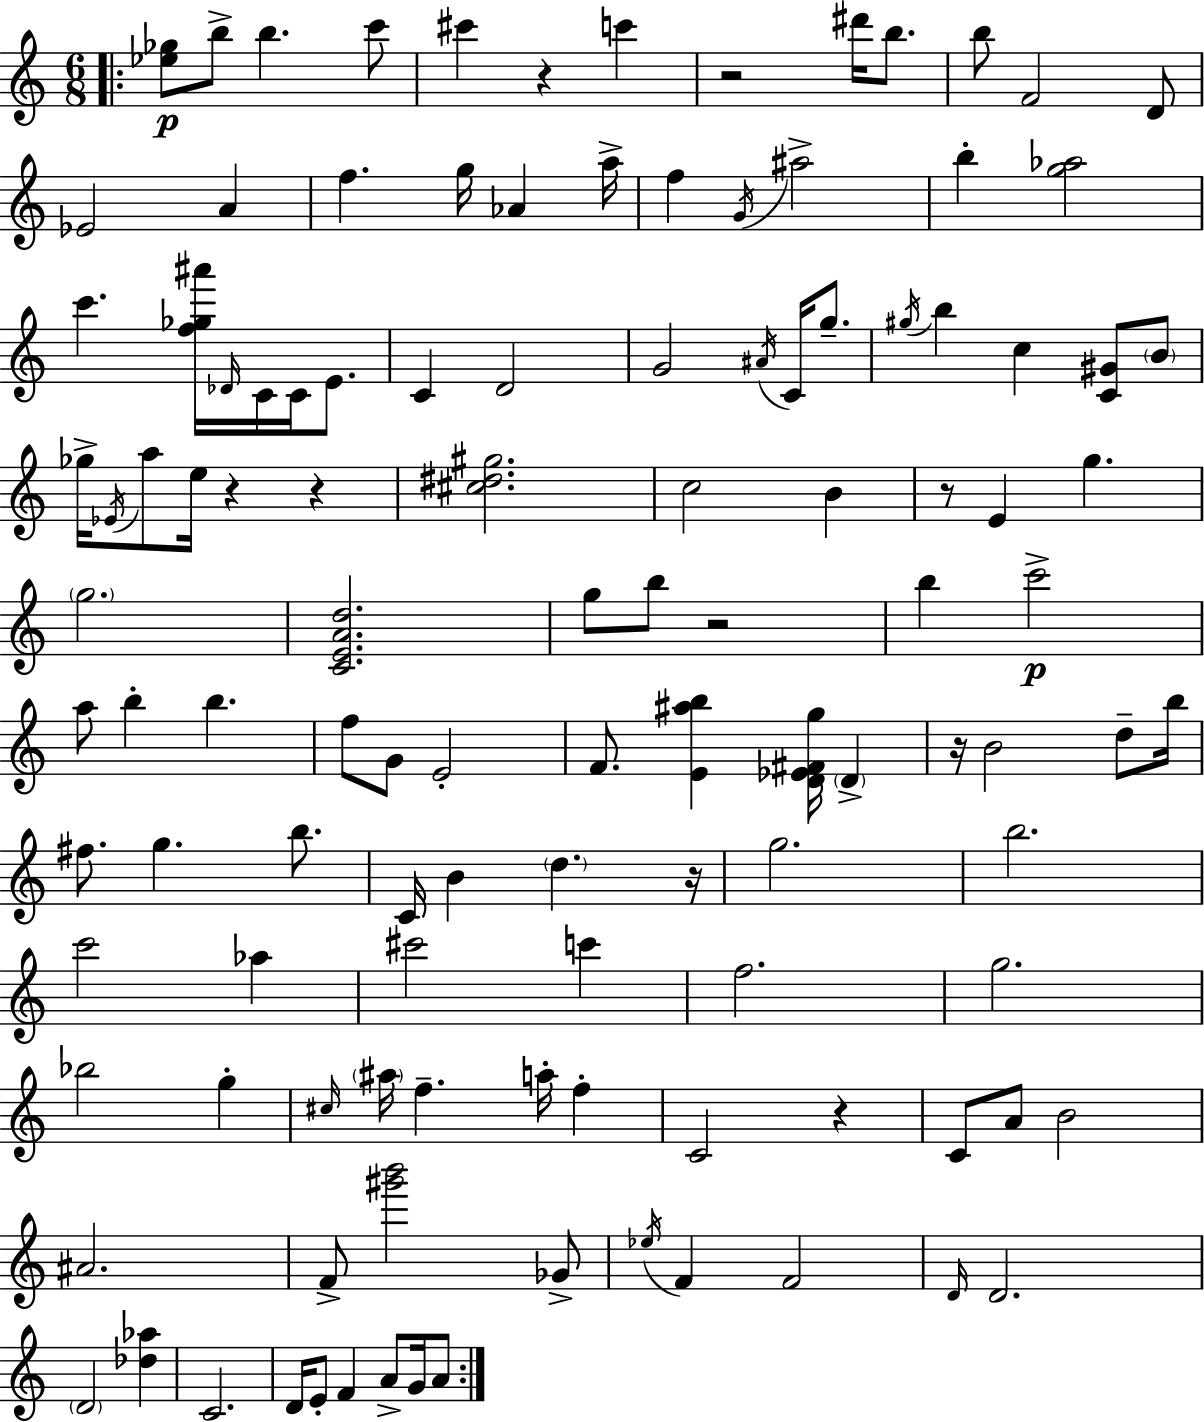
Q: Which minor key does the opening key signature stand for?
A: A minor